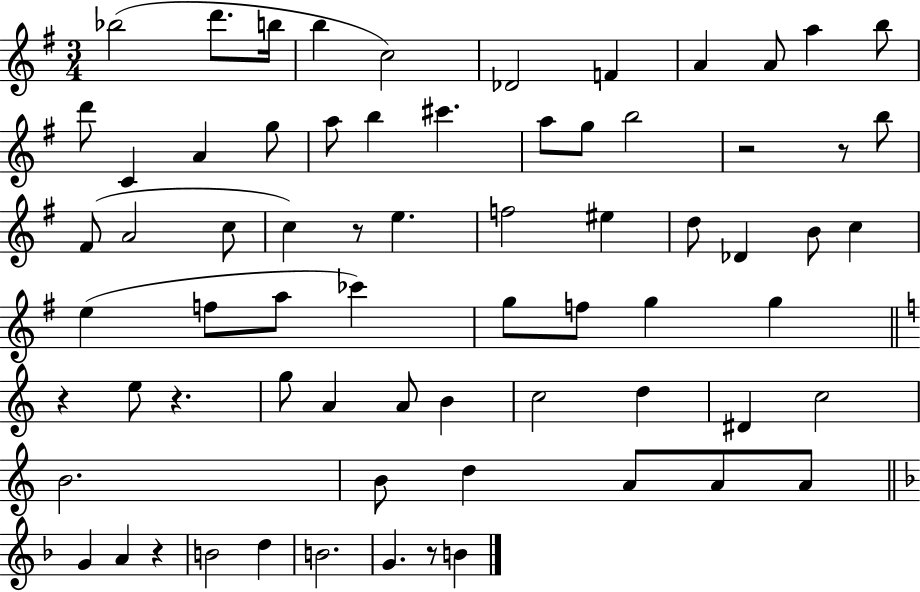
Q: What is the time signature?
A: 3/4